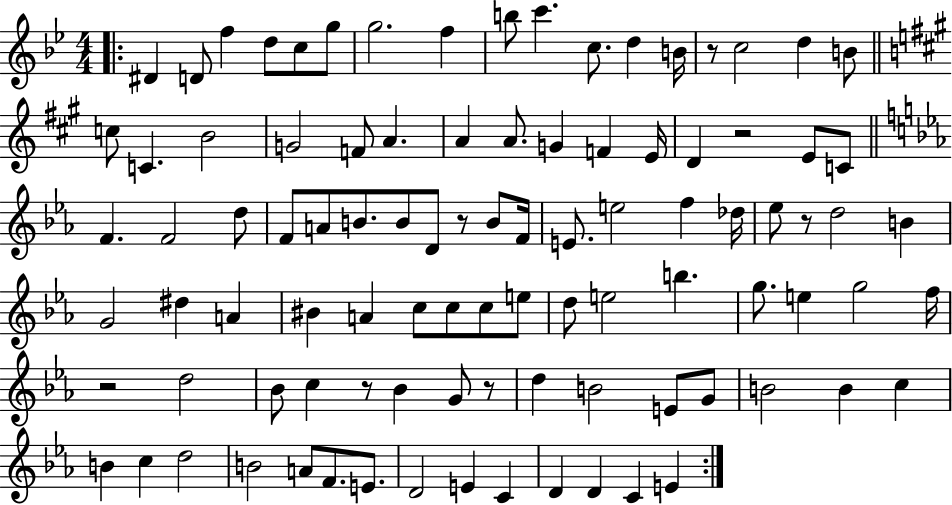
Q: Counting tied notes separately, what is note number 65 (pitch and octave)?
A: Bb4